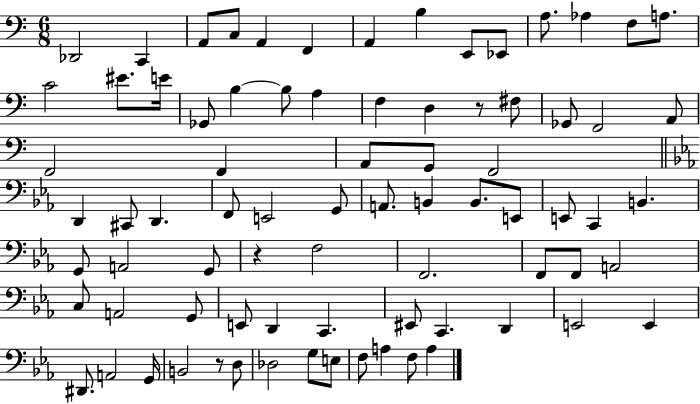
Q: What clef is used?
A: bass